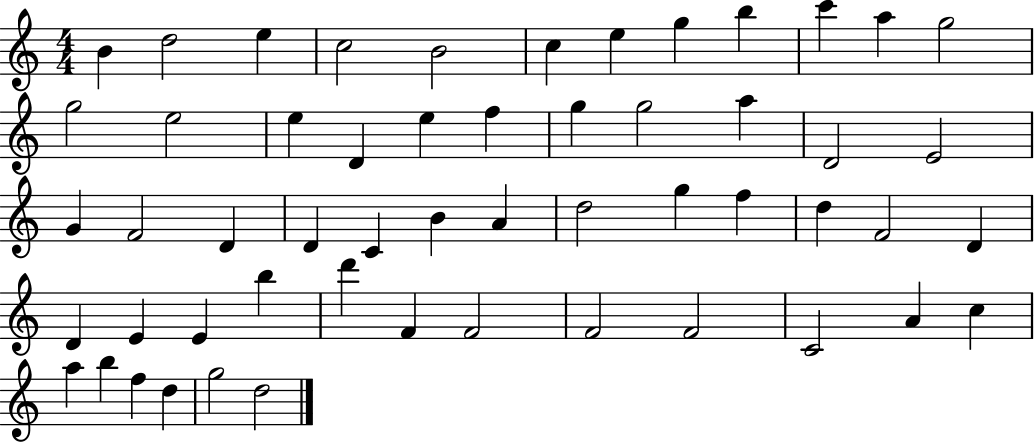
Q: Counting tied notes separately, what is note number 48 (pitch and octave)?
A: C5